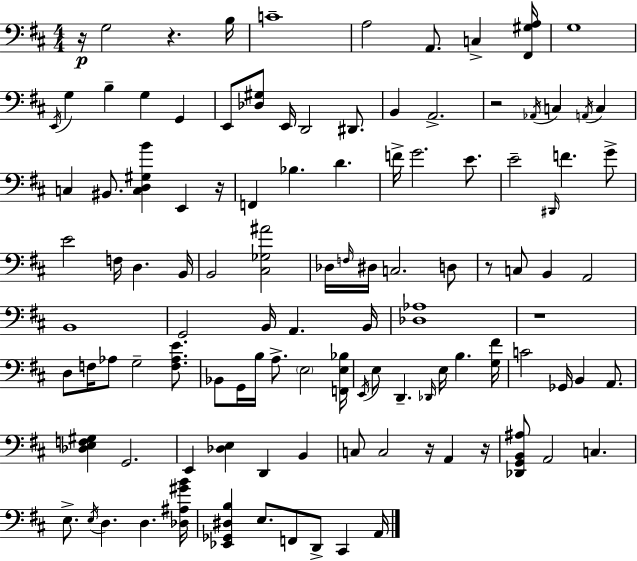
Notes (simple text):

R/s G3/h R/q. B3/s C4/w A3/h A2/e. C3/q [F#2,G#3,A3]/s G3/w {E2/s} G3/q B3/q G3/q G2/q E2/e [Db3,G#3]/e E2/s D2/h D#2/e. B2/q A2/h. R/h {Ab2/s} C3/q {A2/s} C3/q C3/q B#2/e. [C3,D3,G#3,B4]/q E2/q R/s F2/q Bb3/q. D4/q. F4/s G4/h. E4/e. E4/h {D#2/s} F4/q. G4/e E4/h F3/s D3/q. B2/s B2/h [C#3,Gb3,A#4]/h Db3/s {F3/s} D#3/s C3/h. D3/e R/e C3/e B2/q A2/h B2/w G2/h B2/s A2/q. B2/s [Db3,Ab3]/w R/w D3/e F3/s Ab3/e G3/h [F3,Ab3,E4]/e. Bb2/e G2/s B3/s A3/e. E3/h [F2,E3,Bb3]/s {E2/s} E3/e D2/q. {Db2/s} E3/s B3/q. [G3,F#4]/s C4/h Gb2/s B2/q A2/e. [Db3,E3,F3,G#3]/q G2/h. E2/q [Db3,E3]/q D2/q B2/q C3/e C3/h R/s A2/q R/s [Db2,G2,B2,A#3]/e A2/h C3/q. E3/e. {E3/s} D3/q. D3/q. [Db3,A#3,G#4,B4]/s [Eb2,Gb2,D#3,B3]/q E3/e. F2/e D2/e C#2/q A2/s